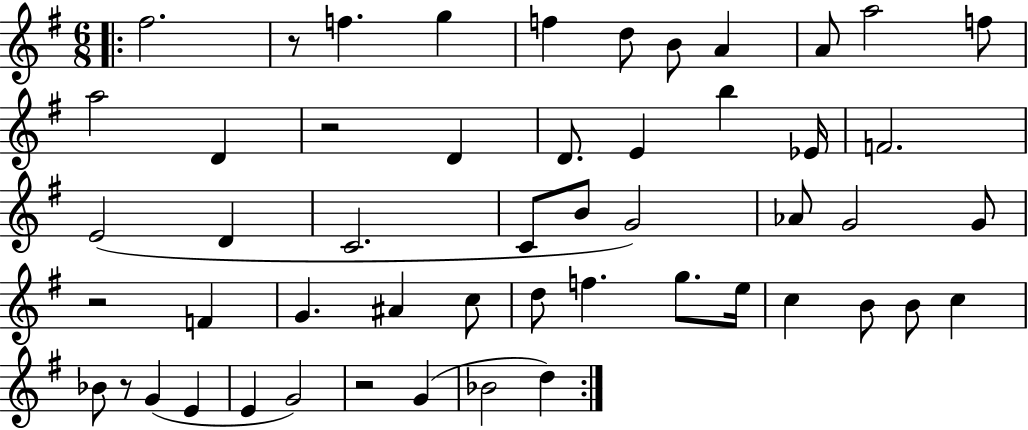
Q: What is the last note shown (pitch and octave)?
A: D5